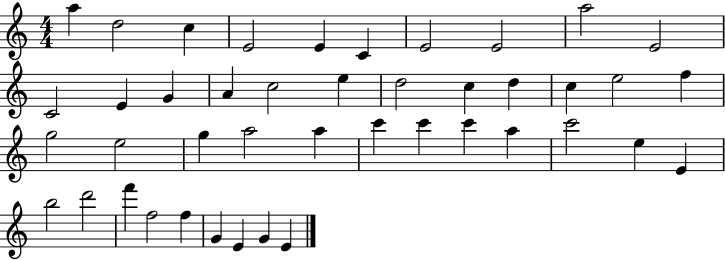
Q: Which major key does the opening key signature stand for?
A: C major